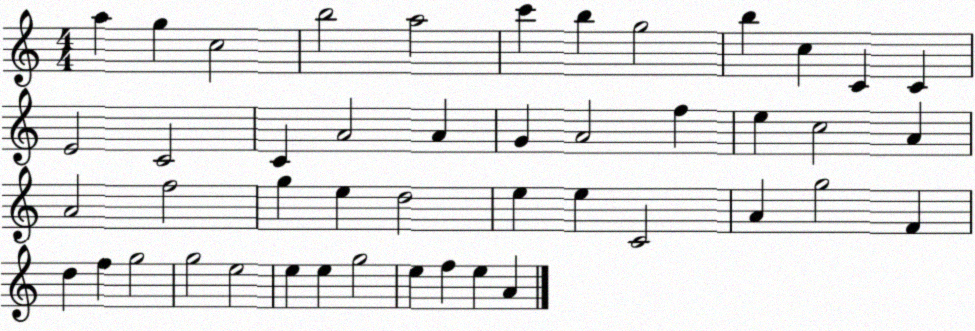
X:1
T:
M:4/4
L:1/8
K:C
a2 g2 c4 | b4 a4 | c'2 b2 g4 | b2 c2 C2 C2 |
E4 C4 | C2 A4 A2 | G2 A4 f2 | e2 c4 A2 |
A4 f4 | g2 e2 d4 | e2 e2 C4 | A2 g4 F2 |
d2 f2 g4 | g4 e4 | e2 e2 g4 | e2 f2 e2 A2 |]